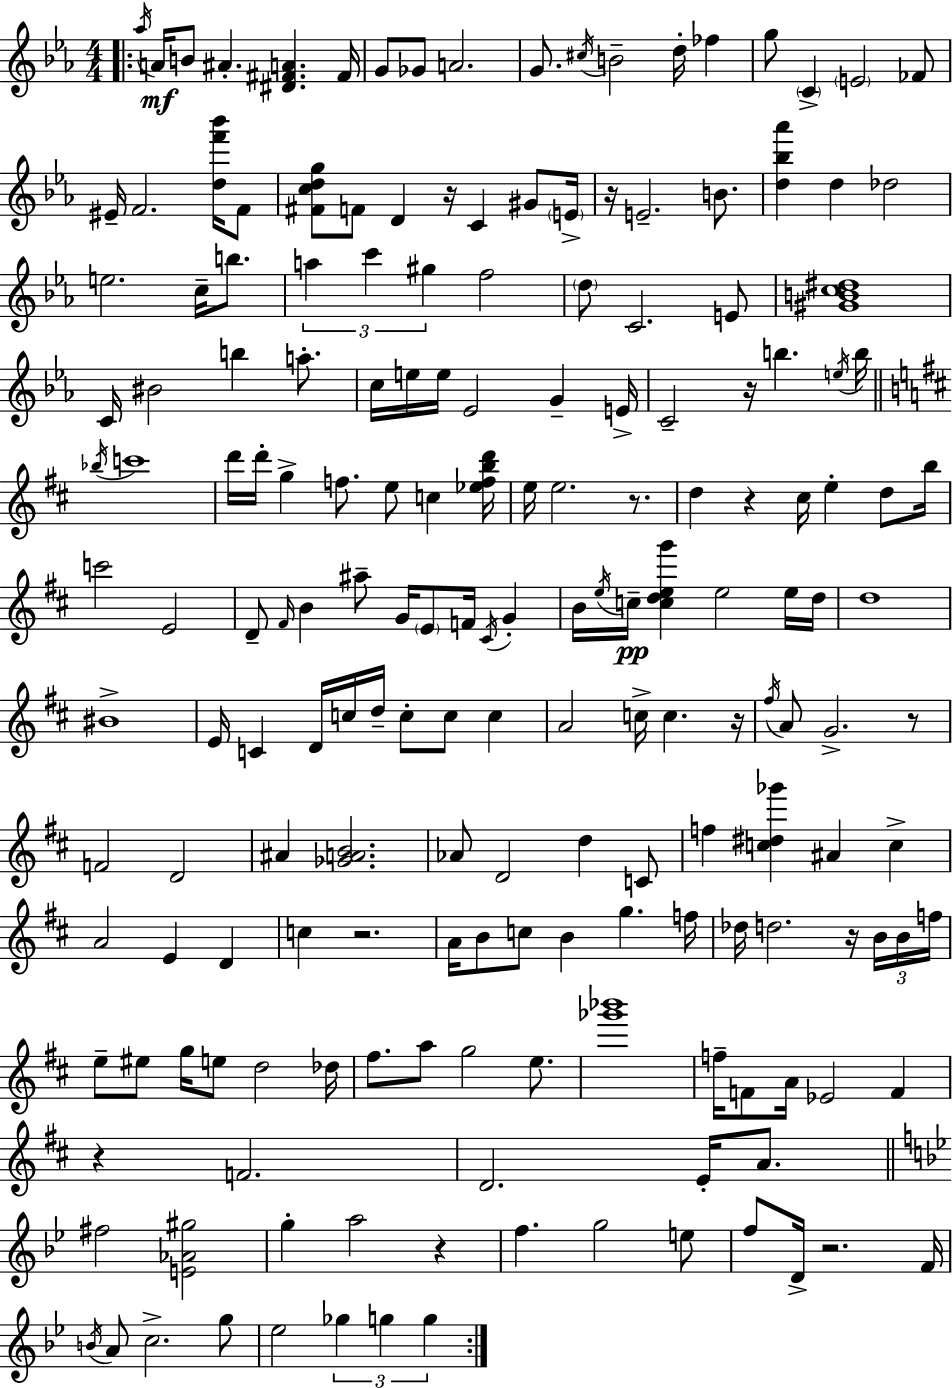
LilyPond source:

{
  \clef treble
  \numericTimeSignature
  \time 4/4
  \key ees \major
  \repeat volta 2 { \bar ".|:" \acciaccatura { aes''16 }\mf a'16 b'8 ais'4.-. <dis' fis' a'>4. fis'16 | g'8 ges'8 a'2. | g'8. \acciaccatura { cis''16 } b'2-- d''16-. fes''4 | g''8 \parenthesize c'4-> \parenthesize e'2 fes'8 | \break eis'16-- f'2. <d'' f''' bes'''>16 f'8 | <fis' c'' d'' g''>8 f'8 d'4 r16 c'4 gis'8 \parenthesize e'16-> | r16 e'2.-- b'8. | <d'' bes'' aes'''>4 d''4 des''2 | \break e''2. c''16-- b''8. | \tuplet 3/2 { a''4 c'''4 gis''4 } f''2 | \parenthesize d''8 c'2. e'8 | <gis' b' c'' dis''>1 | \break c'16 bis'2 b''4 a''8.-. | c''16 e''16 e''16 ees'2 g'4-- e'16-> | c'2-- r16 b''4. \acciaccatura { e''16 } b''16 | \bar "||" \break \key b \minor \acciaccatura { bes''16 } c'''1 | d'''16 d'''16-. g''4-> f''8. e''8 c''4 <ees'' f'' b'' d'''>16 | e''16 e''2. r8. | d''4 r4 cis''16 e''4-. d''8 b''16 | \break c'''2 e'2 | d'8-- \grace { fis'16 } b'4 ais''8-- g'16 \parenthesize e'8 f'16 \acciaccatura { cis'16 } g'4-. | b'16 \acciaccatura { e''16 } c''16--\pp <c'' d'' e'' g'''>4 e''2 e''16 d''16 | d''1 | \break bis'1-> | e'16 c'4 d'16 c''16 d''16-- c''8-. c''8 c''4 | a'2 c''16-> c''4. r16 | \acciaccatura { fis''16 } a'8 g'2.-> r8 | \break f'2 d'2 | ais'4 <ges' a' b'>2. | aes'8 d'2 d''4 c'8 | f''4 <c'' dis'' ges'''>4 ais'4 c''4-> | \break a'2 e'4 d'4 | c''4 r2. | a'16 b'8 c''8 b'4 g''4. f''16 | des''16 d''2. r16 \tuplet 3/2 { b'16 b'16 f''16 } | \break e''8-- eis''8 g''16 e''8 d''2 des''16 | fis''8. a''8 g''2 e''8. | <ges''' bes'''>1 | f''16-- f'8 a'16 ees'2 f'4 | \break r4 f'2. | d'2. e'16-. a'8. | \bar "||" \break \key g \minor fis''2 <e' aes' gis''>2 | g''4-. a''2 r4 | f''4. g''2 e''8 | f''8 d'16-> r2. f'16 | \break \acciaccatura { b'16 } a'8 c''2.-> g''8 | ees''2 \tuplet 3/2 { ges''4 g''4 g''4 } | }
}